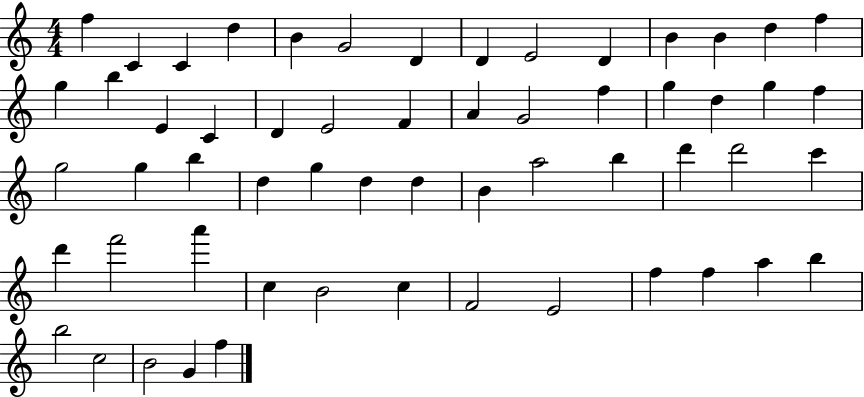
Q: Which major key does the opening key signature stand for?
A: C major